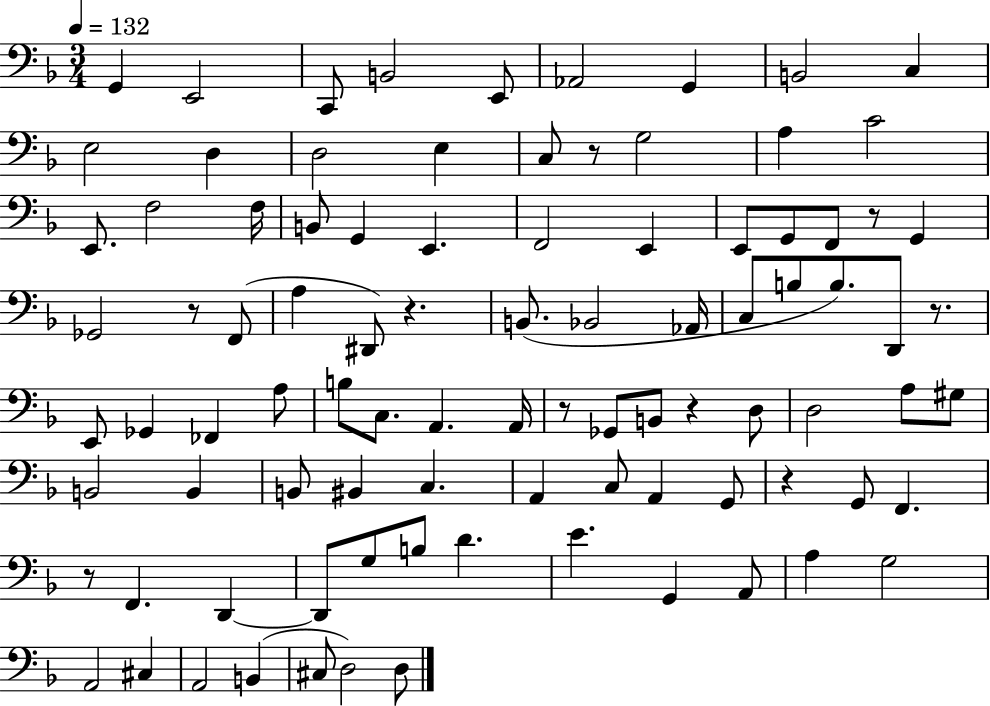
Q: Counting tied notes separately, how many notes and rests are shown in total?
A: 92